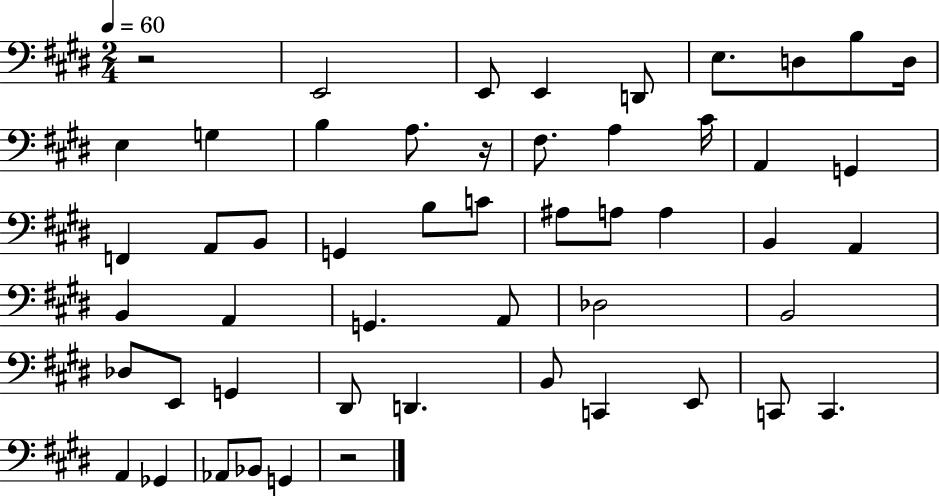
R/h E2/h E2/e E2/q D2/e E3/e. D3/e B3/e D3/s E3/q G3/q B3/q A3/e. R/s F#3/e. A3/q C#4/s A2/q G2/q F2/q A2/e B2/e G2/q B3/e C4/e A#3/e A3/e A3/q B2/q A2/q B2/q A2/q G2/q. A2/e Db3/h B2/h Db3/e E2/e G2/q D#2/e D2/q. B2/e C2/q E2/e C2/e C2/q. A2/q Gb2/q Ab2/e Bb2/e G2/q R/h